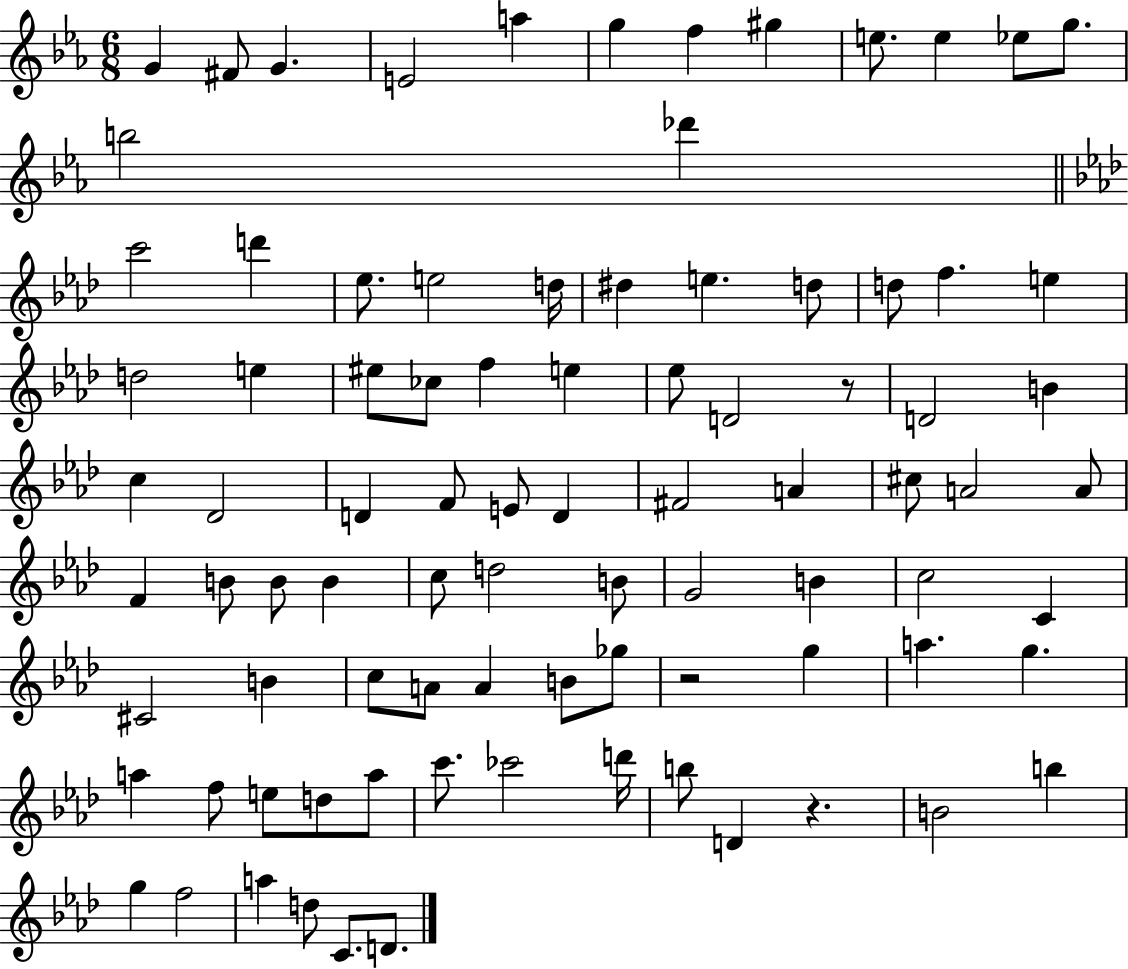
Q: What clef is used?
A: treble